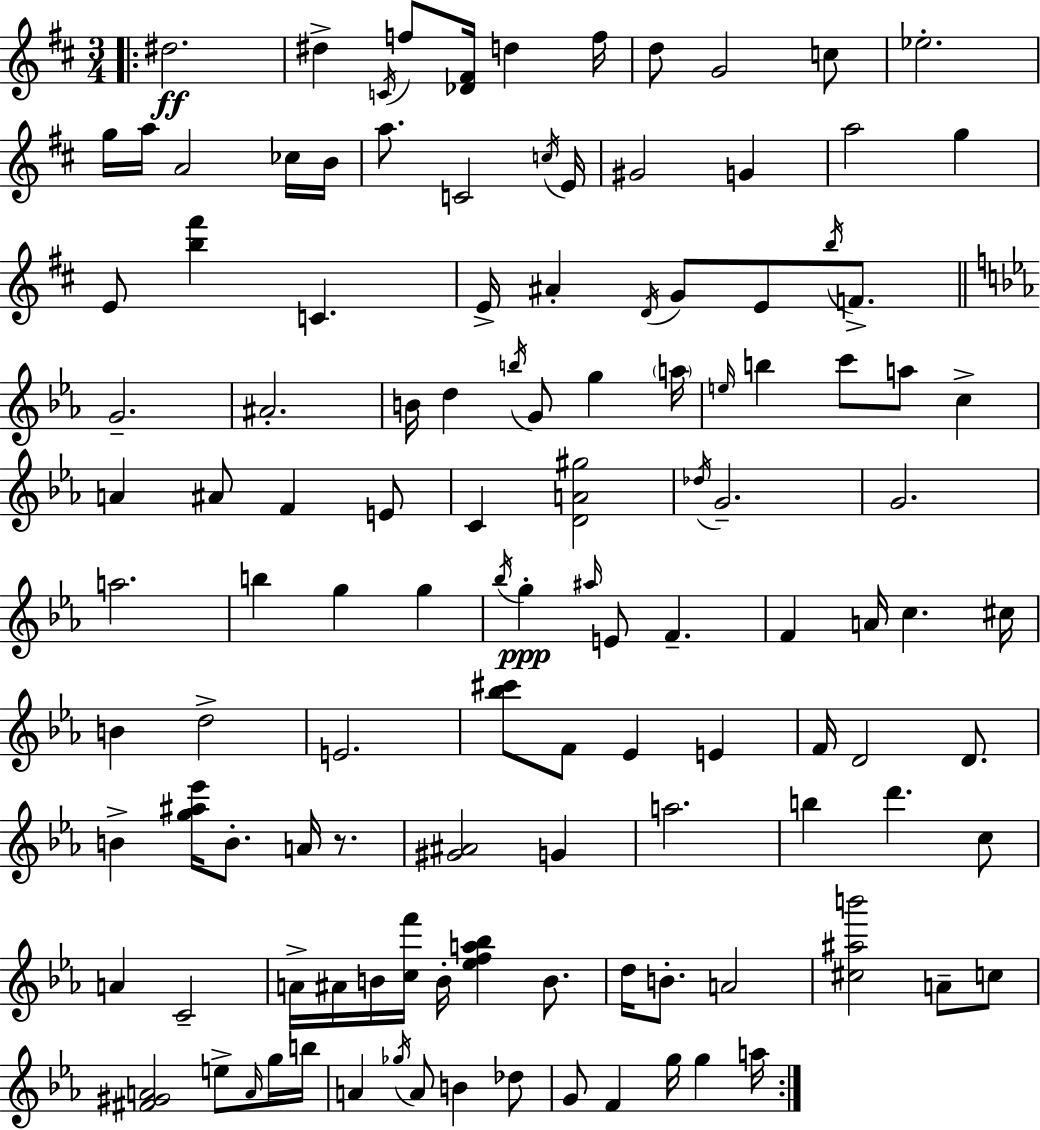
X:1
T:
M:3/4
L:1/8
K:D
|: !ff!^d6 | !accent!^d2 {/=C/2} =f [_D^F]/2 =d2 =f/2 | d G4 =c | ._e6 |
g/2 a/2 A4 _c/2 B/2 | a3/2 =C4 {/=c/2} E/2 | ^G4 =G2 | a4 g2 |
E [bf']2 =C3 | !accent!E/2 .^A2 {/D/2} G E {/b/2} !accent!=F3/2 ||
K:Cm
!tenuto!G6 | .^A6 | =B/2 d2 {/=b/2} G g2 =a/2 | {=e/2} =b2 c' =a !accent!c2 |
=A2 ^A F2 =E | C2 [D=A^g]4 | {/_d/2} !tenuto!G6 | G6 |
=a6 | =b2 g2 g2 | {/b/2} !ppp!.g2 {^a/2} =E !tenuto!F3 | F2 =A/2 c3 ^c/2 |
=B2 !accent!d4 | =E6 | [b^c'] F E2 =E2 | F/2 D4 D3/2 |
!accent!=B2 [g^ae']/2 .=B3/2 =A/2 z3/2 | [^G^A]4 =G2 | =a6 | =b2 d'3 c |
=A2 !tenuto!C4 | !accent!=A/2 ^A/2 =B/2 [cf']/2 .=B/2 [ef=a_b]2 =B3/2 | d/2 .=B3/2 =A4 | [^c^a=b']4 !tenuto!=A =c |
[^F^G=A]4 !accent!=e {=A/2} =g/2 =b/2 | =A2 {/_g/2} =A =B2 _d | G F2 g/2 g2 =a/2 :|